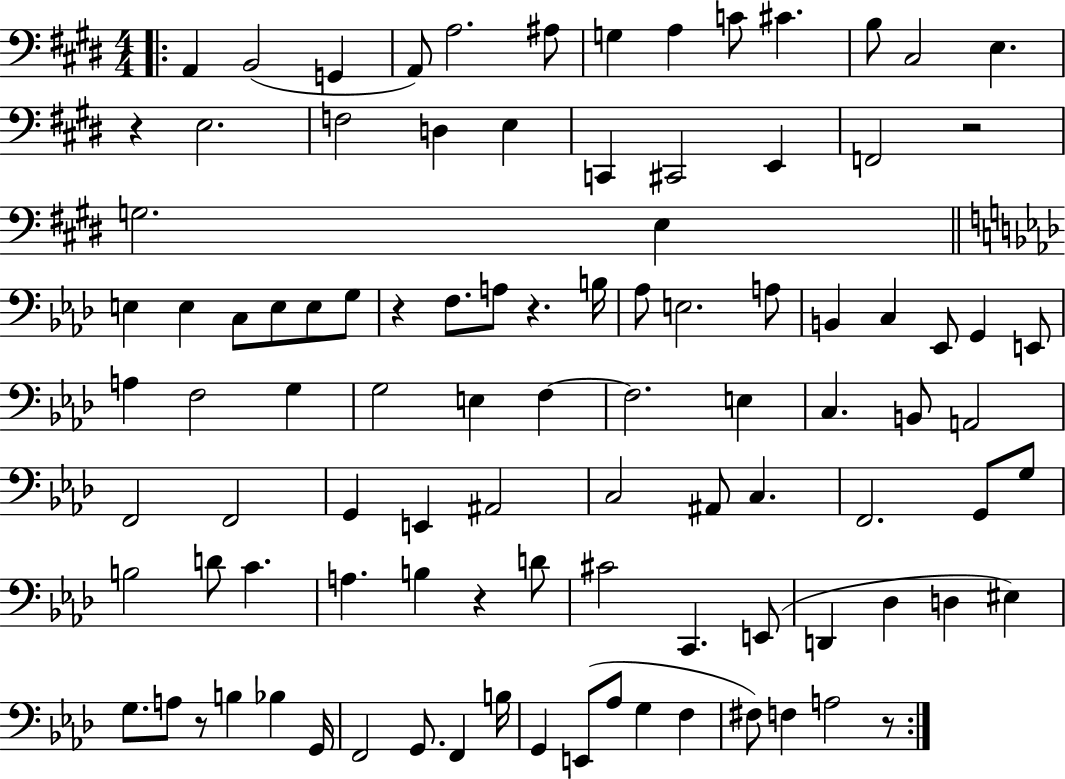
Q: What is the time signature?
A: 4/4